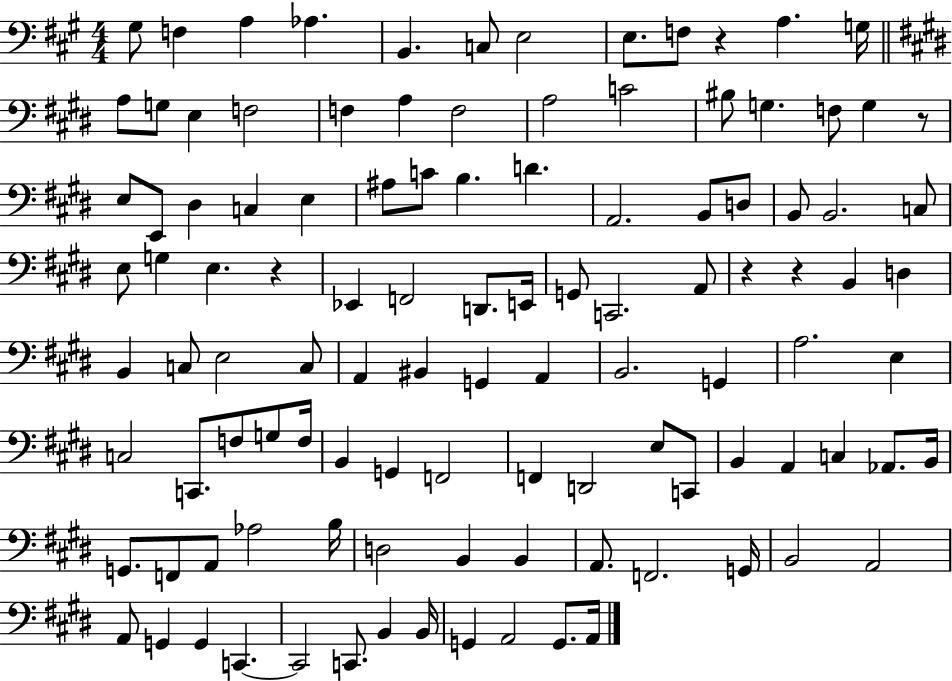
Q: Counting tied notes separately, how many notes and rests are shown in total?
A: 110